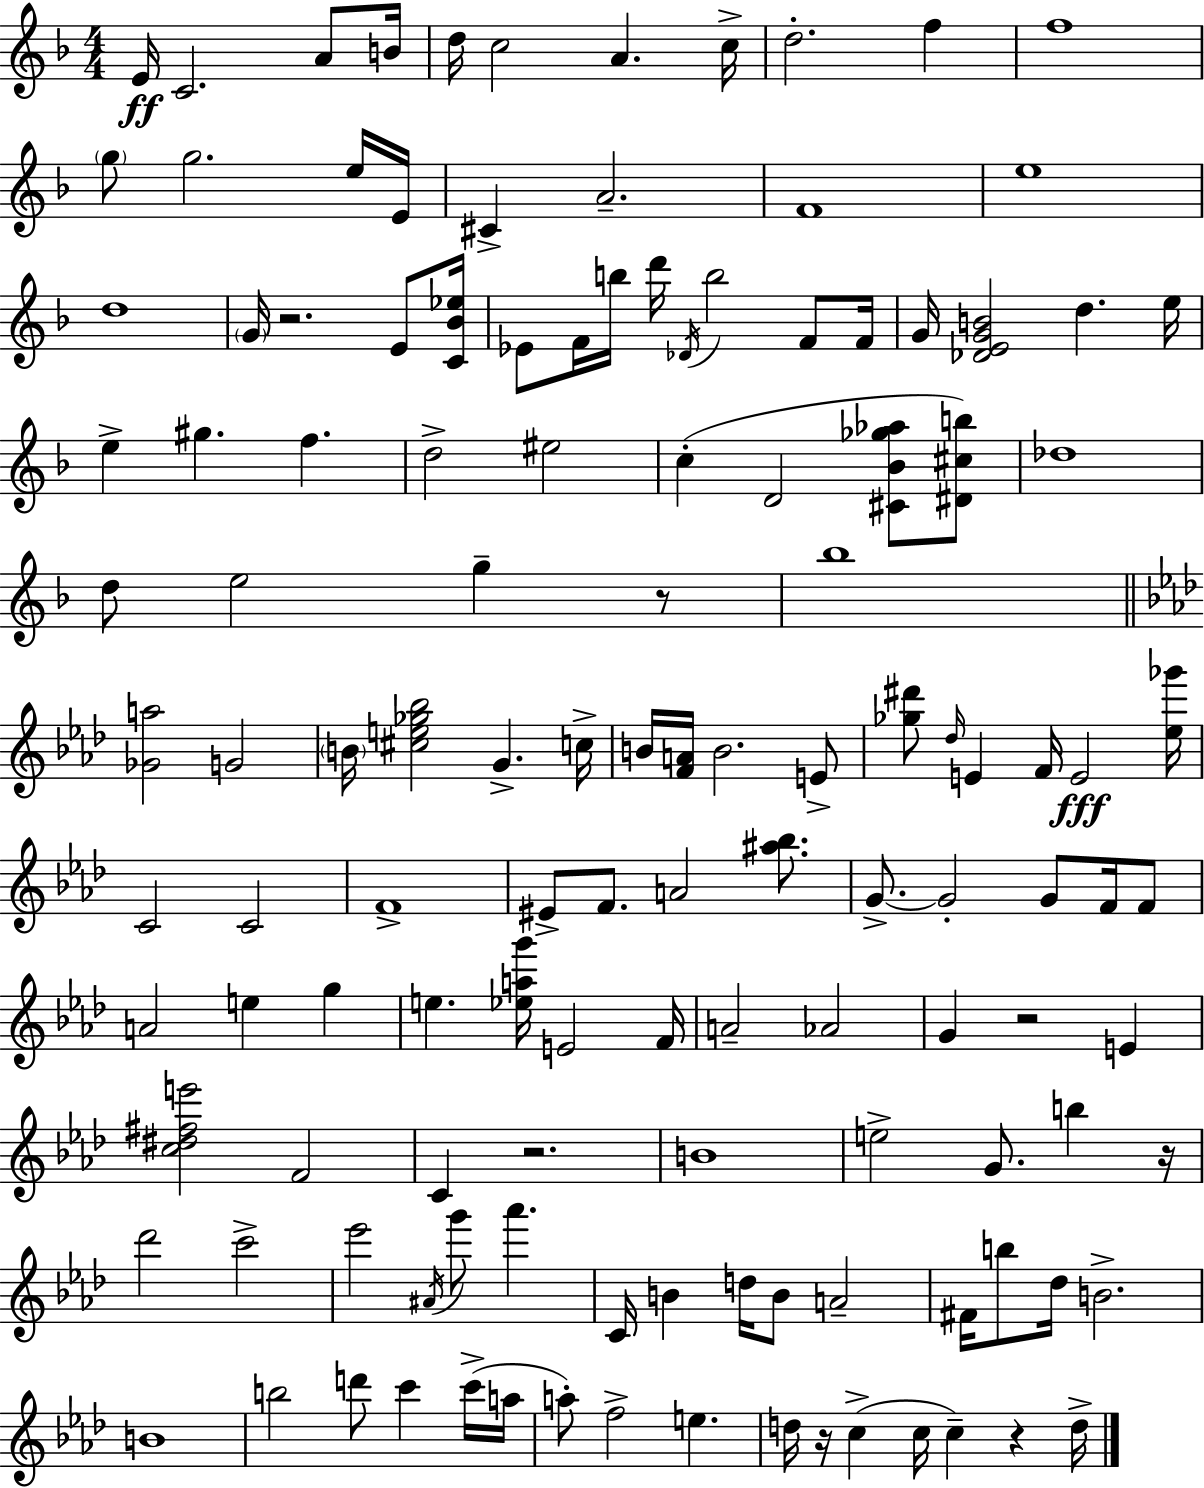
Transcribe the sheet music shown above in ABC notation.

X:1
T:
M:4/4
L:1/8
K:F
!ff!E/2 C6 A =B/2 | d/2 c4 A3 !accent!c/2 | .d6 f2 | f8 |
g g6 e/2 E/2 | !accent!^C2 !tenuto!A6 | F8 | e8 |
d8 | G/2 z6 E [CB_e]/2 | _E F/2 =b/2 d'/2 {/_D/2} =b4 F F/2 | G/2 [_DEG=B]4 =d3 e/2 |
!accent!e2 ^g3 f3 | !accent!d4 ^e4 | (.c2 D4 [^CB_g_a] [^D^c=b]) | _d8 |
d e4 !tenuto!g2 z | b8 ||
K:Fm
[_G=a]4 =G4 | =B/2 [^c=e_g_b]4 !accent!=G3 !accent!=c/2 | =B/2 [F=A]/2 =B6 !accent!=E | [_g^d'] {_d/2} =E2 F/2 !fff!=E4 [_e_g']/2 |
C4 C4 | !accent!F8 | !accent!^E F3/2 =A4 [^ab]3/2 | !accent!G3/2- .G4 G F/2 F |
=A4 =e2 g2 | =e3 [_e=ag']/2 =E4 F/2 | !tenuto!=A4 _A4 | G2 z4 =E2 |
[c^d^f=e']4 =F4 | C2 z6 | =B8 | !accent!=e4 G3/2 =b2 z/2 |
d'4 !accent!c'4 | e'4 {/^A/2} g' _a'3 | C/2 =B2 =d/2 =B !tenuto!=A4 | ^F/2 =b d/2 !accent!=B6 |
=B8 | =b4 =d' c'2 (!accent!c'/2 =a/2 | .=a) !accent!f4 =e3 | =d/2 z/2 (!accent!c2 c/2 !tenuto!c2) z2 !accent!=d/2 |]